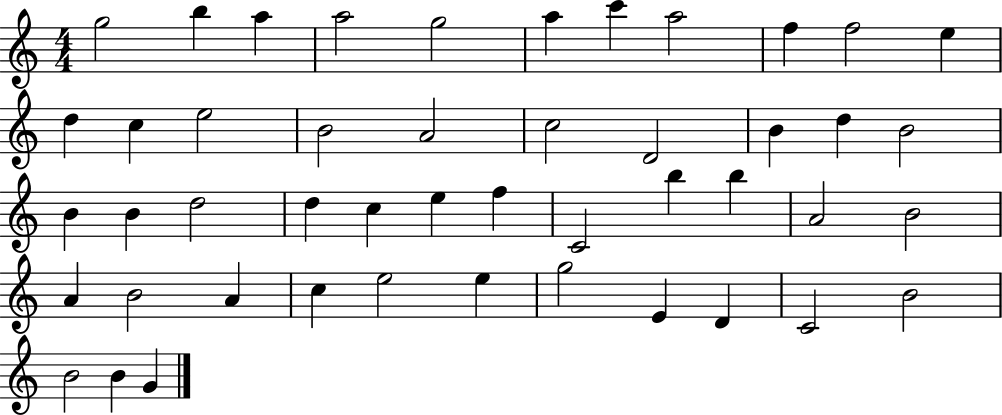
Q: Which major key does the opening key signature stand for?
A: C major